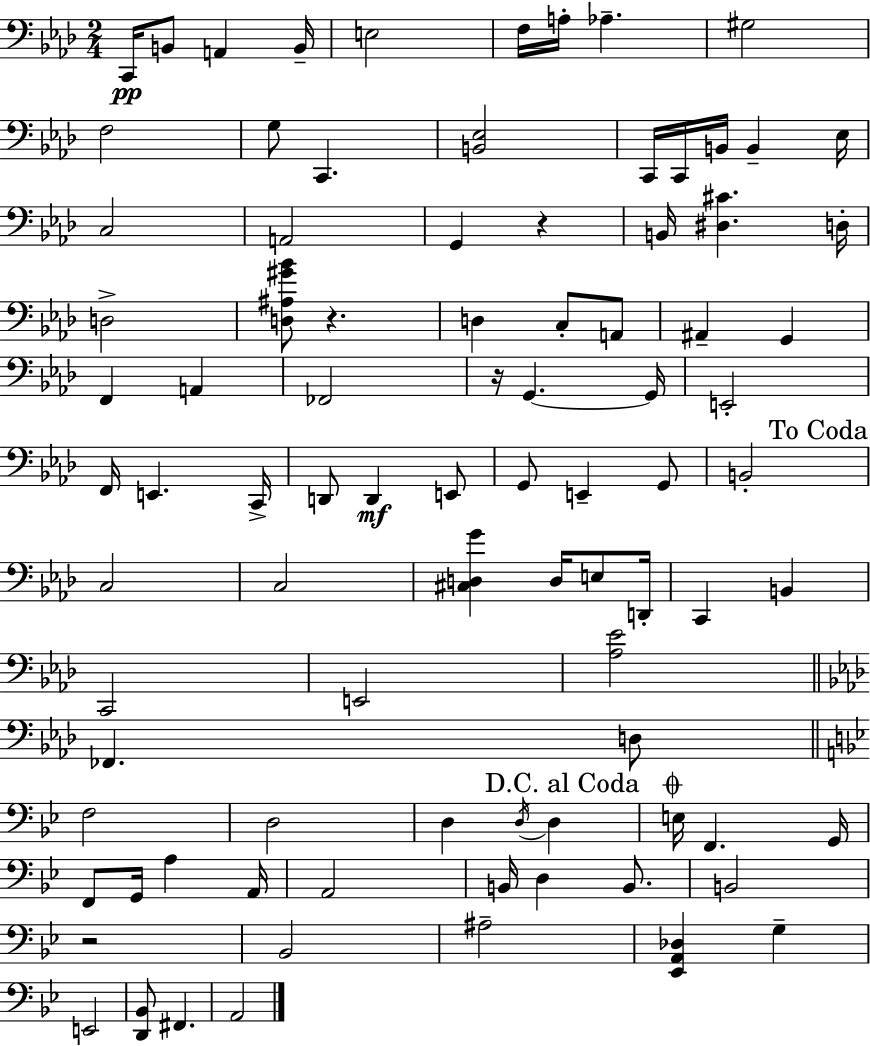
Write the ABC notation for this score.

X:1
T:
M:2/4
L:1/8
K:Ab clef=bass
!pp!C,,/2 =B,, =A,,2 !tenuto!=B,,/2 | =E,4 | F,/2 .=A,/2 !tenuto!_A,3 | ^G,4 |
F,4 | G, C,,3 | [=B,,E,]4 | C,,/2 C,,/2 =B,,/2 !tenuto!=B,,2 E,/2 |
C,4 | =A,,4 | G,,2 z2 | =B,,/2 [^D,^C]3 .=D,/2 |
!accent!=D,4 | [=D,^A,^GB] z3 | =D,2 .C, =A,, | !tenuto!^A,,2 G,,2 |
F,,2 =A,,2 | _F,,4 | z/2 G,,3- G,,/2 | .=E,,4 |
F,,/2 =E,,3 !accent!C,,/2 | =D,, !mf!=D,,2 =E,, | G,, !tenuto!=E,,2 G,, | .=B,,4 "^To Coda"|
C,4 | C,4 | [^C,=D,G]2 =D,/2 =E, .=D,,/2 | C,,2 =B,,2 |
C,,4 | =E,,4 | [A,E]4 ||
K:Ab clef=bass
_F,,3 =D, ||
K:Bb clef=bass
F,4 | D,4 | D,2 {/D,/2} D,2 "^D.C. al Coda"| !coda!=E,/2 F,,3 G,,/2 |
F,, G,,/2 A,2 A,,/2 | A,,4 | =B,,/2 D,2 =B,,3/2 | =B,,4 |
z4 | B,,4 | !tenuto!^A,4 | [E,,A,,_D,]2 !tenuto!G,2 |
=E,,4 | [D,,B,,] ^F,,3 | A,,4 |]